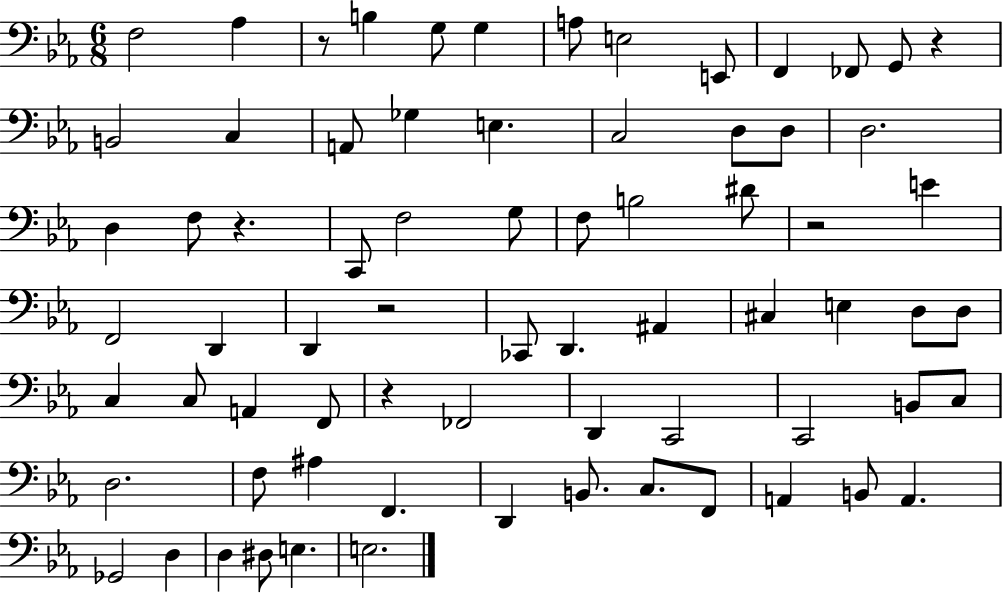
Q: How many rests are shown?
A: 6